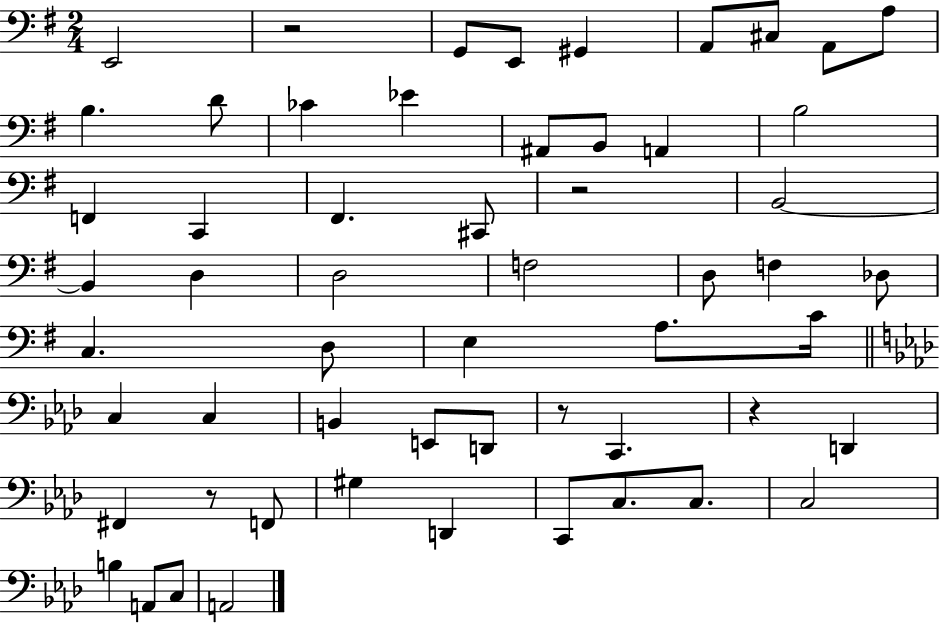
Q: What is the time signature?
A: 2/4